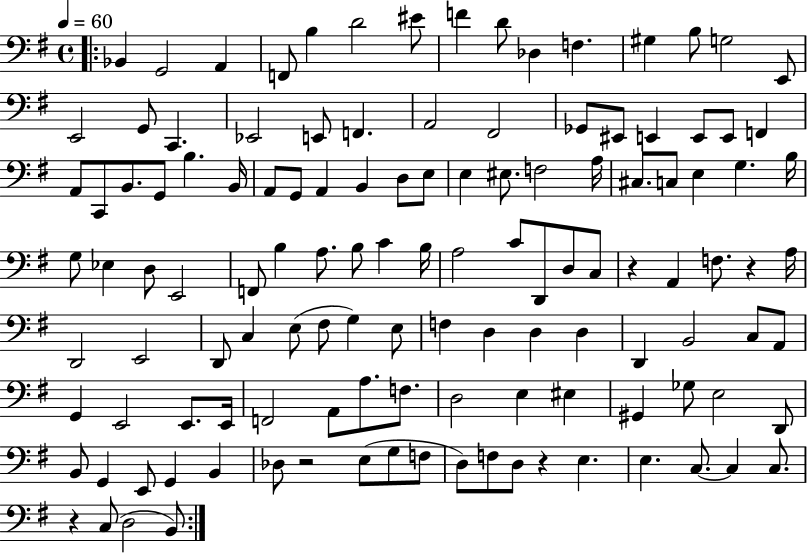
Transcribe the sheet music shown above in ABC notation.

X:1
T:
M:C
L:1/8
Q:1/4=60
K:G clef=bass
|: _B,,2 G,,4 A,,2 | =F,, B,2 D4 ^E | =F2 D _D,2 =F,3 | ^G,2 B, =G,4 E,, |
E,,4 G,, C,,3 | _E,,4 =E,, =F,,3 | A,,4 F,,4 | _G,, ^E,, =E,,2 =E,, =E,, =F,,2 |
A,, C,, B,,3/2 G,, B,3 B,,/2 | A,, G,, A,,2 B,,2 D, E, | E,2 ^E,3/2 =F,4 A,/2 | ^C,3/2 =C, E,2 G,3 B,/2 |
G, _E,2 D, =E,,4 | =F,, B,2 A,3/2 B, C2 B,/2 | A,4 C D,, D, C, | z2 A,,2 =F,3/2 z2 A,/2 |
D,,4 E,,4 | D,, C,2 (E, F, G,2) E, | =F,2 D,2 D,2 D,2 | D,,2 B,,4 C, A,, |
G,,2 E,,4 E,,3/2 E,,/2 | =F,,4 A,, A,3/2 =F,3/2 | D,4 E,2 ^E,2 | ^G,,2 _G, E,4 D,, |
B,, G,,2 E,, G,,2 B,,2 | _D, z4 (E, G, =F, | D,) =F, D, z2 E,3 | E,3 C,3/2- C,2 C,3/2 |
z2 (C, D,4 B,,) :|